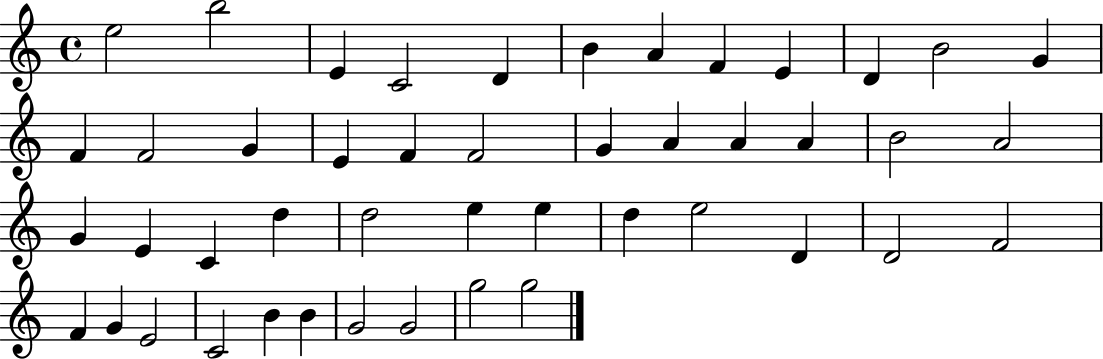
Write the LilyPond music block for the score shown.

{
  \clef treble
  \time 4/4
  \defaultTimeSignature
  \key c \major
  e''2 b''2 | e'4 c'2 d'4 | b'4 a'4 f'4 e'4 | d'4 b'2 g'4 | \break f'4 f'2 g'4 | e'4 f'4 f'2 | g'4 a'4 a'4 a'4 | b'2 a'2 | \break g'4 e'4 c'4 d''4 | d''2 e''4 e''4 | d''4 e''2 d'4 | d'2 f'2 | \break f'4 g'4 e'2 | c'2 b'4 b'4 | g'2 g'2 | g''2 g''2 | \break \bar "|."
}